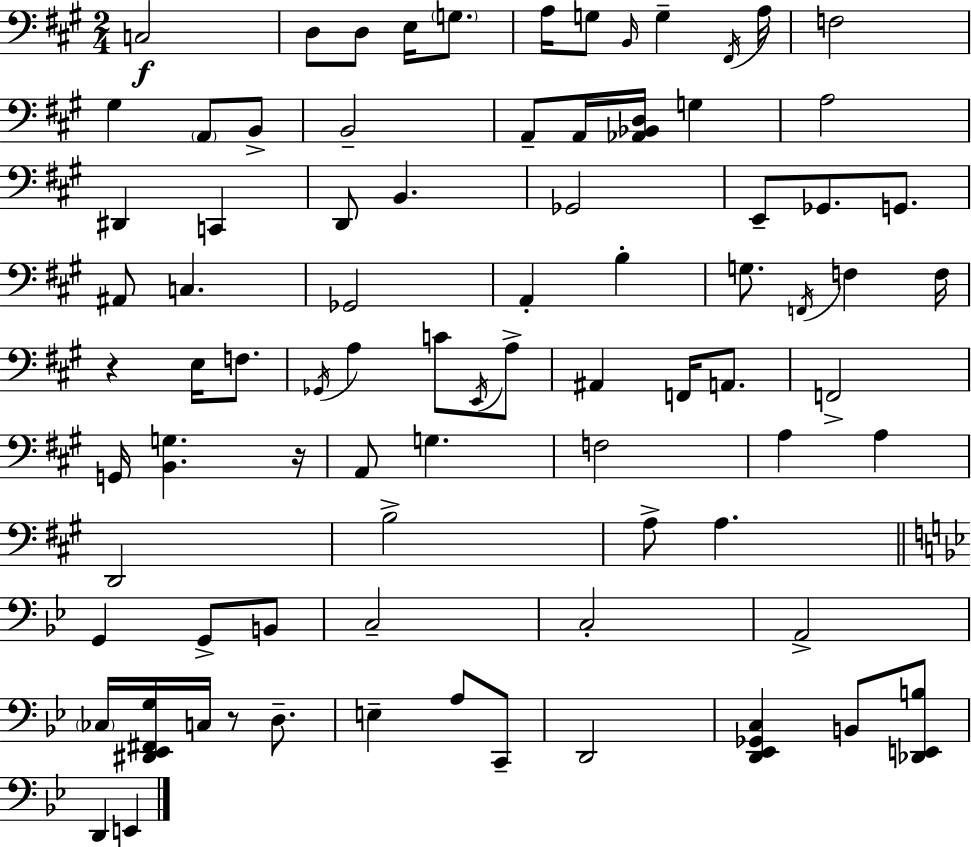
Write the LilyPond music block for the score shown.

{
  \clef bass
  \numericTimeSignature
  \time 2/4
  \key a \major
  c2\f | d8 d8 e16 \parenthesize g8. | a16 g8 \grace { b,16 } g4-- \acciaccatura { fis,16 } a16 | f2 | \break gis4 \parenthesize a,8 b,8-> | b,2-- | a,8-- a,16 <aes, bes, d>16 g4 | a2 | \break dis,4 c,4 | d,8 b,4. | ges,2 | e,8-- ges,8. g,8. | \break ais,8 c4. | ges,2 | a,4-. b4-. | g8. \acciaccatura { f,16 } f4 f16 | \break r4 e16 f8. | \acciaccatura { ges,16 } a4 c'8 \acciaccatura { e,16 } a8-> | ais,4 f,16 a,8. | f,2-> | \break g,16 <b, g>4. r16 | a,8 g4. | f2 | a4 a4 | \break d,2 | b2-> | a8-> a4. | \bar "||" \break \key g \minor g,4 g,8-> b,8 | c2-- | c2-. | a,2-> | \break \parenthesize ces16 <dis, ees, fis, g>16 c16 r8 d8.-- | e4-- a8 c,8-- | d,2 | <d, ees, ges, c>4 b,8 <des, e, b>8 | \break d,4 e,4 | \bar "|."
}